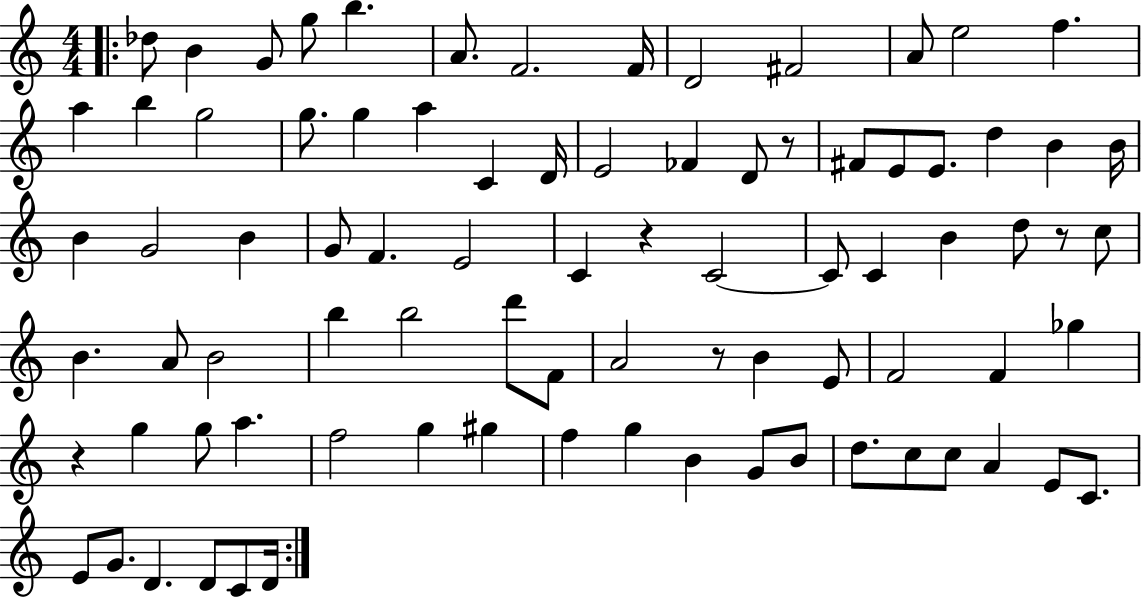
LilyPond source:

{
  \clef treble
  \numericTimeSignature
  \time 4/4
  \key c \major
  \repeat volta 2 { \bar ".|:" des''8 b'4 g'8 g''8 b''4. | a'8. f'2. f'16 | d'2 fis'2 | a'8 e''2 f''4. | \break a''4 b''4 g''2 | g''8. g''4 a''4 c'4 d'16 | e'2 fes'4 d'8 r8 | fis'8 e'8 e'8. d''4 b'4 b'16 | \break b'4 g'2 b'4 | g'8 f'4. e'2 | c'4 r4 c'2~ | c'8 c'4 b'4 d''8 r8 c''8 | \break b'4. a'8 b'2 | b''4 b''2 d'''8 f'8 | a'2 r8 b'4 e'8 | f'2 f'4 ges''4 | \break r4 g''4 g''8 a''4. | f''2 g''4 gis''4 | f''4 g''4 b'4 g'8 b'8 | d''8. c''8 c''8 a'4 e'8 c'8. | \break e'8 g'8. d'4. d'8 c'8 d'16 | }
}